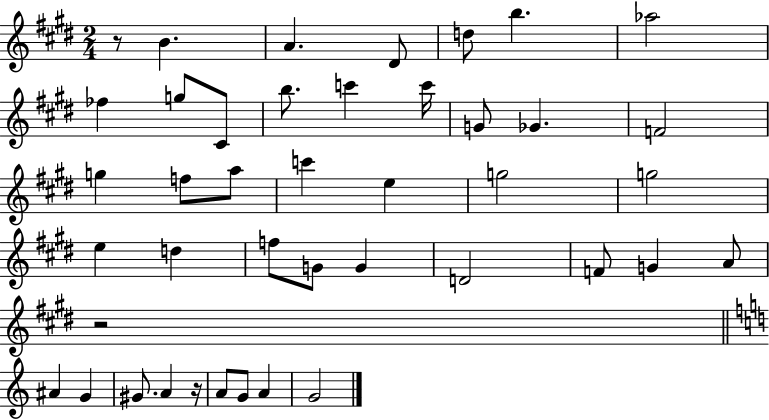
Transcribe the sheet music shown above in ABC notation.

X:1
T:
M:2/4
L:1/8
K:E
z B3 | A3 D | =d b3 | _a4 |
_f2 =g C | b3/2 =c'2 =c'/2 | =G _G3 | =F4 |
=g2 =f a | =c'2 e2 | =g4 | =g4 |
e2 =d2 | =f =G =G2 | =D4 | =F =G2 A |
z4 ||
K:Am
^A2 G2 | ^G3/2 A2 z/2 | A G A2 | G4 |]